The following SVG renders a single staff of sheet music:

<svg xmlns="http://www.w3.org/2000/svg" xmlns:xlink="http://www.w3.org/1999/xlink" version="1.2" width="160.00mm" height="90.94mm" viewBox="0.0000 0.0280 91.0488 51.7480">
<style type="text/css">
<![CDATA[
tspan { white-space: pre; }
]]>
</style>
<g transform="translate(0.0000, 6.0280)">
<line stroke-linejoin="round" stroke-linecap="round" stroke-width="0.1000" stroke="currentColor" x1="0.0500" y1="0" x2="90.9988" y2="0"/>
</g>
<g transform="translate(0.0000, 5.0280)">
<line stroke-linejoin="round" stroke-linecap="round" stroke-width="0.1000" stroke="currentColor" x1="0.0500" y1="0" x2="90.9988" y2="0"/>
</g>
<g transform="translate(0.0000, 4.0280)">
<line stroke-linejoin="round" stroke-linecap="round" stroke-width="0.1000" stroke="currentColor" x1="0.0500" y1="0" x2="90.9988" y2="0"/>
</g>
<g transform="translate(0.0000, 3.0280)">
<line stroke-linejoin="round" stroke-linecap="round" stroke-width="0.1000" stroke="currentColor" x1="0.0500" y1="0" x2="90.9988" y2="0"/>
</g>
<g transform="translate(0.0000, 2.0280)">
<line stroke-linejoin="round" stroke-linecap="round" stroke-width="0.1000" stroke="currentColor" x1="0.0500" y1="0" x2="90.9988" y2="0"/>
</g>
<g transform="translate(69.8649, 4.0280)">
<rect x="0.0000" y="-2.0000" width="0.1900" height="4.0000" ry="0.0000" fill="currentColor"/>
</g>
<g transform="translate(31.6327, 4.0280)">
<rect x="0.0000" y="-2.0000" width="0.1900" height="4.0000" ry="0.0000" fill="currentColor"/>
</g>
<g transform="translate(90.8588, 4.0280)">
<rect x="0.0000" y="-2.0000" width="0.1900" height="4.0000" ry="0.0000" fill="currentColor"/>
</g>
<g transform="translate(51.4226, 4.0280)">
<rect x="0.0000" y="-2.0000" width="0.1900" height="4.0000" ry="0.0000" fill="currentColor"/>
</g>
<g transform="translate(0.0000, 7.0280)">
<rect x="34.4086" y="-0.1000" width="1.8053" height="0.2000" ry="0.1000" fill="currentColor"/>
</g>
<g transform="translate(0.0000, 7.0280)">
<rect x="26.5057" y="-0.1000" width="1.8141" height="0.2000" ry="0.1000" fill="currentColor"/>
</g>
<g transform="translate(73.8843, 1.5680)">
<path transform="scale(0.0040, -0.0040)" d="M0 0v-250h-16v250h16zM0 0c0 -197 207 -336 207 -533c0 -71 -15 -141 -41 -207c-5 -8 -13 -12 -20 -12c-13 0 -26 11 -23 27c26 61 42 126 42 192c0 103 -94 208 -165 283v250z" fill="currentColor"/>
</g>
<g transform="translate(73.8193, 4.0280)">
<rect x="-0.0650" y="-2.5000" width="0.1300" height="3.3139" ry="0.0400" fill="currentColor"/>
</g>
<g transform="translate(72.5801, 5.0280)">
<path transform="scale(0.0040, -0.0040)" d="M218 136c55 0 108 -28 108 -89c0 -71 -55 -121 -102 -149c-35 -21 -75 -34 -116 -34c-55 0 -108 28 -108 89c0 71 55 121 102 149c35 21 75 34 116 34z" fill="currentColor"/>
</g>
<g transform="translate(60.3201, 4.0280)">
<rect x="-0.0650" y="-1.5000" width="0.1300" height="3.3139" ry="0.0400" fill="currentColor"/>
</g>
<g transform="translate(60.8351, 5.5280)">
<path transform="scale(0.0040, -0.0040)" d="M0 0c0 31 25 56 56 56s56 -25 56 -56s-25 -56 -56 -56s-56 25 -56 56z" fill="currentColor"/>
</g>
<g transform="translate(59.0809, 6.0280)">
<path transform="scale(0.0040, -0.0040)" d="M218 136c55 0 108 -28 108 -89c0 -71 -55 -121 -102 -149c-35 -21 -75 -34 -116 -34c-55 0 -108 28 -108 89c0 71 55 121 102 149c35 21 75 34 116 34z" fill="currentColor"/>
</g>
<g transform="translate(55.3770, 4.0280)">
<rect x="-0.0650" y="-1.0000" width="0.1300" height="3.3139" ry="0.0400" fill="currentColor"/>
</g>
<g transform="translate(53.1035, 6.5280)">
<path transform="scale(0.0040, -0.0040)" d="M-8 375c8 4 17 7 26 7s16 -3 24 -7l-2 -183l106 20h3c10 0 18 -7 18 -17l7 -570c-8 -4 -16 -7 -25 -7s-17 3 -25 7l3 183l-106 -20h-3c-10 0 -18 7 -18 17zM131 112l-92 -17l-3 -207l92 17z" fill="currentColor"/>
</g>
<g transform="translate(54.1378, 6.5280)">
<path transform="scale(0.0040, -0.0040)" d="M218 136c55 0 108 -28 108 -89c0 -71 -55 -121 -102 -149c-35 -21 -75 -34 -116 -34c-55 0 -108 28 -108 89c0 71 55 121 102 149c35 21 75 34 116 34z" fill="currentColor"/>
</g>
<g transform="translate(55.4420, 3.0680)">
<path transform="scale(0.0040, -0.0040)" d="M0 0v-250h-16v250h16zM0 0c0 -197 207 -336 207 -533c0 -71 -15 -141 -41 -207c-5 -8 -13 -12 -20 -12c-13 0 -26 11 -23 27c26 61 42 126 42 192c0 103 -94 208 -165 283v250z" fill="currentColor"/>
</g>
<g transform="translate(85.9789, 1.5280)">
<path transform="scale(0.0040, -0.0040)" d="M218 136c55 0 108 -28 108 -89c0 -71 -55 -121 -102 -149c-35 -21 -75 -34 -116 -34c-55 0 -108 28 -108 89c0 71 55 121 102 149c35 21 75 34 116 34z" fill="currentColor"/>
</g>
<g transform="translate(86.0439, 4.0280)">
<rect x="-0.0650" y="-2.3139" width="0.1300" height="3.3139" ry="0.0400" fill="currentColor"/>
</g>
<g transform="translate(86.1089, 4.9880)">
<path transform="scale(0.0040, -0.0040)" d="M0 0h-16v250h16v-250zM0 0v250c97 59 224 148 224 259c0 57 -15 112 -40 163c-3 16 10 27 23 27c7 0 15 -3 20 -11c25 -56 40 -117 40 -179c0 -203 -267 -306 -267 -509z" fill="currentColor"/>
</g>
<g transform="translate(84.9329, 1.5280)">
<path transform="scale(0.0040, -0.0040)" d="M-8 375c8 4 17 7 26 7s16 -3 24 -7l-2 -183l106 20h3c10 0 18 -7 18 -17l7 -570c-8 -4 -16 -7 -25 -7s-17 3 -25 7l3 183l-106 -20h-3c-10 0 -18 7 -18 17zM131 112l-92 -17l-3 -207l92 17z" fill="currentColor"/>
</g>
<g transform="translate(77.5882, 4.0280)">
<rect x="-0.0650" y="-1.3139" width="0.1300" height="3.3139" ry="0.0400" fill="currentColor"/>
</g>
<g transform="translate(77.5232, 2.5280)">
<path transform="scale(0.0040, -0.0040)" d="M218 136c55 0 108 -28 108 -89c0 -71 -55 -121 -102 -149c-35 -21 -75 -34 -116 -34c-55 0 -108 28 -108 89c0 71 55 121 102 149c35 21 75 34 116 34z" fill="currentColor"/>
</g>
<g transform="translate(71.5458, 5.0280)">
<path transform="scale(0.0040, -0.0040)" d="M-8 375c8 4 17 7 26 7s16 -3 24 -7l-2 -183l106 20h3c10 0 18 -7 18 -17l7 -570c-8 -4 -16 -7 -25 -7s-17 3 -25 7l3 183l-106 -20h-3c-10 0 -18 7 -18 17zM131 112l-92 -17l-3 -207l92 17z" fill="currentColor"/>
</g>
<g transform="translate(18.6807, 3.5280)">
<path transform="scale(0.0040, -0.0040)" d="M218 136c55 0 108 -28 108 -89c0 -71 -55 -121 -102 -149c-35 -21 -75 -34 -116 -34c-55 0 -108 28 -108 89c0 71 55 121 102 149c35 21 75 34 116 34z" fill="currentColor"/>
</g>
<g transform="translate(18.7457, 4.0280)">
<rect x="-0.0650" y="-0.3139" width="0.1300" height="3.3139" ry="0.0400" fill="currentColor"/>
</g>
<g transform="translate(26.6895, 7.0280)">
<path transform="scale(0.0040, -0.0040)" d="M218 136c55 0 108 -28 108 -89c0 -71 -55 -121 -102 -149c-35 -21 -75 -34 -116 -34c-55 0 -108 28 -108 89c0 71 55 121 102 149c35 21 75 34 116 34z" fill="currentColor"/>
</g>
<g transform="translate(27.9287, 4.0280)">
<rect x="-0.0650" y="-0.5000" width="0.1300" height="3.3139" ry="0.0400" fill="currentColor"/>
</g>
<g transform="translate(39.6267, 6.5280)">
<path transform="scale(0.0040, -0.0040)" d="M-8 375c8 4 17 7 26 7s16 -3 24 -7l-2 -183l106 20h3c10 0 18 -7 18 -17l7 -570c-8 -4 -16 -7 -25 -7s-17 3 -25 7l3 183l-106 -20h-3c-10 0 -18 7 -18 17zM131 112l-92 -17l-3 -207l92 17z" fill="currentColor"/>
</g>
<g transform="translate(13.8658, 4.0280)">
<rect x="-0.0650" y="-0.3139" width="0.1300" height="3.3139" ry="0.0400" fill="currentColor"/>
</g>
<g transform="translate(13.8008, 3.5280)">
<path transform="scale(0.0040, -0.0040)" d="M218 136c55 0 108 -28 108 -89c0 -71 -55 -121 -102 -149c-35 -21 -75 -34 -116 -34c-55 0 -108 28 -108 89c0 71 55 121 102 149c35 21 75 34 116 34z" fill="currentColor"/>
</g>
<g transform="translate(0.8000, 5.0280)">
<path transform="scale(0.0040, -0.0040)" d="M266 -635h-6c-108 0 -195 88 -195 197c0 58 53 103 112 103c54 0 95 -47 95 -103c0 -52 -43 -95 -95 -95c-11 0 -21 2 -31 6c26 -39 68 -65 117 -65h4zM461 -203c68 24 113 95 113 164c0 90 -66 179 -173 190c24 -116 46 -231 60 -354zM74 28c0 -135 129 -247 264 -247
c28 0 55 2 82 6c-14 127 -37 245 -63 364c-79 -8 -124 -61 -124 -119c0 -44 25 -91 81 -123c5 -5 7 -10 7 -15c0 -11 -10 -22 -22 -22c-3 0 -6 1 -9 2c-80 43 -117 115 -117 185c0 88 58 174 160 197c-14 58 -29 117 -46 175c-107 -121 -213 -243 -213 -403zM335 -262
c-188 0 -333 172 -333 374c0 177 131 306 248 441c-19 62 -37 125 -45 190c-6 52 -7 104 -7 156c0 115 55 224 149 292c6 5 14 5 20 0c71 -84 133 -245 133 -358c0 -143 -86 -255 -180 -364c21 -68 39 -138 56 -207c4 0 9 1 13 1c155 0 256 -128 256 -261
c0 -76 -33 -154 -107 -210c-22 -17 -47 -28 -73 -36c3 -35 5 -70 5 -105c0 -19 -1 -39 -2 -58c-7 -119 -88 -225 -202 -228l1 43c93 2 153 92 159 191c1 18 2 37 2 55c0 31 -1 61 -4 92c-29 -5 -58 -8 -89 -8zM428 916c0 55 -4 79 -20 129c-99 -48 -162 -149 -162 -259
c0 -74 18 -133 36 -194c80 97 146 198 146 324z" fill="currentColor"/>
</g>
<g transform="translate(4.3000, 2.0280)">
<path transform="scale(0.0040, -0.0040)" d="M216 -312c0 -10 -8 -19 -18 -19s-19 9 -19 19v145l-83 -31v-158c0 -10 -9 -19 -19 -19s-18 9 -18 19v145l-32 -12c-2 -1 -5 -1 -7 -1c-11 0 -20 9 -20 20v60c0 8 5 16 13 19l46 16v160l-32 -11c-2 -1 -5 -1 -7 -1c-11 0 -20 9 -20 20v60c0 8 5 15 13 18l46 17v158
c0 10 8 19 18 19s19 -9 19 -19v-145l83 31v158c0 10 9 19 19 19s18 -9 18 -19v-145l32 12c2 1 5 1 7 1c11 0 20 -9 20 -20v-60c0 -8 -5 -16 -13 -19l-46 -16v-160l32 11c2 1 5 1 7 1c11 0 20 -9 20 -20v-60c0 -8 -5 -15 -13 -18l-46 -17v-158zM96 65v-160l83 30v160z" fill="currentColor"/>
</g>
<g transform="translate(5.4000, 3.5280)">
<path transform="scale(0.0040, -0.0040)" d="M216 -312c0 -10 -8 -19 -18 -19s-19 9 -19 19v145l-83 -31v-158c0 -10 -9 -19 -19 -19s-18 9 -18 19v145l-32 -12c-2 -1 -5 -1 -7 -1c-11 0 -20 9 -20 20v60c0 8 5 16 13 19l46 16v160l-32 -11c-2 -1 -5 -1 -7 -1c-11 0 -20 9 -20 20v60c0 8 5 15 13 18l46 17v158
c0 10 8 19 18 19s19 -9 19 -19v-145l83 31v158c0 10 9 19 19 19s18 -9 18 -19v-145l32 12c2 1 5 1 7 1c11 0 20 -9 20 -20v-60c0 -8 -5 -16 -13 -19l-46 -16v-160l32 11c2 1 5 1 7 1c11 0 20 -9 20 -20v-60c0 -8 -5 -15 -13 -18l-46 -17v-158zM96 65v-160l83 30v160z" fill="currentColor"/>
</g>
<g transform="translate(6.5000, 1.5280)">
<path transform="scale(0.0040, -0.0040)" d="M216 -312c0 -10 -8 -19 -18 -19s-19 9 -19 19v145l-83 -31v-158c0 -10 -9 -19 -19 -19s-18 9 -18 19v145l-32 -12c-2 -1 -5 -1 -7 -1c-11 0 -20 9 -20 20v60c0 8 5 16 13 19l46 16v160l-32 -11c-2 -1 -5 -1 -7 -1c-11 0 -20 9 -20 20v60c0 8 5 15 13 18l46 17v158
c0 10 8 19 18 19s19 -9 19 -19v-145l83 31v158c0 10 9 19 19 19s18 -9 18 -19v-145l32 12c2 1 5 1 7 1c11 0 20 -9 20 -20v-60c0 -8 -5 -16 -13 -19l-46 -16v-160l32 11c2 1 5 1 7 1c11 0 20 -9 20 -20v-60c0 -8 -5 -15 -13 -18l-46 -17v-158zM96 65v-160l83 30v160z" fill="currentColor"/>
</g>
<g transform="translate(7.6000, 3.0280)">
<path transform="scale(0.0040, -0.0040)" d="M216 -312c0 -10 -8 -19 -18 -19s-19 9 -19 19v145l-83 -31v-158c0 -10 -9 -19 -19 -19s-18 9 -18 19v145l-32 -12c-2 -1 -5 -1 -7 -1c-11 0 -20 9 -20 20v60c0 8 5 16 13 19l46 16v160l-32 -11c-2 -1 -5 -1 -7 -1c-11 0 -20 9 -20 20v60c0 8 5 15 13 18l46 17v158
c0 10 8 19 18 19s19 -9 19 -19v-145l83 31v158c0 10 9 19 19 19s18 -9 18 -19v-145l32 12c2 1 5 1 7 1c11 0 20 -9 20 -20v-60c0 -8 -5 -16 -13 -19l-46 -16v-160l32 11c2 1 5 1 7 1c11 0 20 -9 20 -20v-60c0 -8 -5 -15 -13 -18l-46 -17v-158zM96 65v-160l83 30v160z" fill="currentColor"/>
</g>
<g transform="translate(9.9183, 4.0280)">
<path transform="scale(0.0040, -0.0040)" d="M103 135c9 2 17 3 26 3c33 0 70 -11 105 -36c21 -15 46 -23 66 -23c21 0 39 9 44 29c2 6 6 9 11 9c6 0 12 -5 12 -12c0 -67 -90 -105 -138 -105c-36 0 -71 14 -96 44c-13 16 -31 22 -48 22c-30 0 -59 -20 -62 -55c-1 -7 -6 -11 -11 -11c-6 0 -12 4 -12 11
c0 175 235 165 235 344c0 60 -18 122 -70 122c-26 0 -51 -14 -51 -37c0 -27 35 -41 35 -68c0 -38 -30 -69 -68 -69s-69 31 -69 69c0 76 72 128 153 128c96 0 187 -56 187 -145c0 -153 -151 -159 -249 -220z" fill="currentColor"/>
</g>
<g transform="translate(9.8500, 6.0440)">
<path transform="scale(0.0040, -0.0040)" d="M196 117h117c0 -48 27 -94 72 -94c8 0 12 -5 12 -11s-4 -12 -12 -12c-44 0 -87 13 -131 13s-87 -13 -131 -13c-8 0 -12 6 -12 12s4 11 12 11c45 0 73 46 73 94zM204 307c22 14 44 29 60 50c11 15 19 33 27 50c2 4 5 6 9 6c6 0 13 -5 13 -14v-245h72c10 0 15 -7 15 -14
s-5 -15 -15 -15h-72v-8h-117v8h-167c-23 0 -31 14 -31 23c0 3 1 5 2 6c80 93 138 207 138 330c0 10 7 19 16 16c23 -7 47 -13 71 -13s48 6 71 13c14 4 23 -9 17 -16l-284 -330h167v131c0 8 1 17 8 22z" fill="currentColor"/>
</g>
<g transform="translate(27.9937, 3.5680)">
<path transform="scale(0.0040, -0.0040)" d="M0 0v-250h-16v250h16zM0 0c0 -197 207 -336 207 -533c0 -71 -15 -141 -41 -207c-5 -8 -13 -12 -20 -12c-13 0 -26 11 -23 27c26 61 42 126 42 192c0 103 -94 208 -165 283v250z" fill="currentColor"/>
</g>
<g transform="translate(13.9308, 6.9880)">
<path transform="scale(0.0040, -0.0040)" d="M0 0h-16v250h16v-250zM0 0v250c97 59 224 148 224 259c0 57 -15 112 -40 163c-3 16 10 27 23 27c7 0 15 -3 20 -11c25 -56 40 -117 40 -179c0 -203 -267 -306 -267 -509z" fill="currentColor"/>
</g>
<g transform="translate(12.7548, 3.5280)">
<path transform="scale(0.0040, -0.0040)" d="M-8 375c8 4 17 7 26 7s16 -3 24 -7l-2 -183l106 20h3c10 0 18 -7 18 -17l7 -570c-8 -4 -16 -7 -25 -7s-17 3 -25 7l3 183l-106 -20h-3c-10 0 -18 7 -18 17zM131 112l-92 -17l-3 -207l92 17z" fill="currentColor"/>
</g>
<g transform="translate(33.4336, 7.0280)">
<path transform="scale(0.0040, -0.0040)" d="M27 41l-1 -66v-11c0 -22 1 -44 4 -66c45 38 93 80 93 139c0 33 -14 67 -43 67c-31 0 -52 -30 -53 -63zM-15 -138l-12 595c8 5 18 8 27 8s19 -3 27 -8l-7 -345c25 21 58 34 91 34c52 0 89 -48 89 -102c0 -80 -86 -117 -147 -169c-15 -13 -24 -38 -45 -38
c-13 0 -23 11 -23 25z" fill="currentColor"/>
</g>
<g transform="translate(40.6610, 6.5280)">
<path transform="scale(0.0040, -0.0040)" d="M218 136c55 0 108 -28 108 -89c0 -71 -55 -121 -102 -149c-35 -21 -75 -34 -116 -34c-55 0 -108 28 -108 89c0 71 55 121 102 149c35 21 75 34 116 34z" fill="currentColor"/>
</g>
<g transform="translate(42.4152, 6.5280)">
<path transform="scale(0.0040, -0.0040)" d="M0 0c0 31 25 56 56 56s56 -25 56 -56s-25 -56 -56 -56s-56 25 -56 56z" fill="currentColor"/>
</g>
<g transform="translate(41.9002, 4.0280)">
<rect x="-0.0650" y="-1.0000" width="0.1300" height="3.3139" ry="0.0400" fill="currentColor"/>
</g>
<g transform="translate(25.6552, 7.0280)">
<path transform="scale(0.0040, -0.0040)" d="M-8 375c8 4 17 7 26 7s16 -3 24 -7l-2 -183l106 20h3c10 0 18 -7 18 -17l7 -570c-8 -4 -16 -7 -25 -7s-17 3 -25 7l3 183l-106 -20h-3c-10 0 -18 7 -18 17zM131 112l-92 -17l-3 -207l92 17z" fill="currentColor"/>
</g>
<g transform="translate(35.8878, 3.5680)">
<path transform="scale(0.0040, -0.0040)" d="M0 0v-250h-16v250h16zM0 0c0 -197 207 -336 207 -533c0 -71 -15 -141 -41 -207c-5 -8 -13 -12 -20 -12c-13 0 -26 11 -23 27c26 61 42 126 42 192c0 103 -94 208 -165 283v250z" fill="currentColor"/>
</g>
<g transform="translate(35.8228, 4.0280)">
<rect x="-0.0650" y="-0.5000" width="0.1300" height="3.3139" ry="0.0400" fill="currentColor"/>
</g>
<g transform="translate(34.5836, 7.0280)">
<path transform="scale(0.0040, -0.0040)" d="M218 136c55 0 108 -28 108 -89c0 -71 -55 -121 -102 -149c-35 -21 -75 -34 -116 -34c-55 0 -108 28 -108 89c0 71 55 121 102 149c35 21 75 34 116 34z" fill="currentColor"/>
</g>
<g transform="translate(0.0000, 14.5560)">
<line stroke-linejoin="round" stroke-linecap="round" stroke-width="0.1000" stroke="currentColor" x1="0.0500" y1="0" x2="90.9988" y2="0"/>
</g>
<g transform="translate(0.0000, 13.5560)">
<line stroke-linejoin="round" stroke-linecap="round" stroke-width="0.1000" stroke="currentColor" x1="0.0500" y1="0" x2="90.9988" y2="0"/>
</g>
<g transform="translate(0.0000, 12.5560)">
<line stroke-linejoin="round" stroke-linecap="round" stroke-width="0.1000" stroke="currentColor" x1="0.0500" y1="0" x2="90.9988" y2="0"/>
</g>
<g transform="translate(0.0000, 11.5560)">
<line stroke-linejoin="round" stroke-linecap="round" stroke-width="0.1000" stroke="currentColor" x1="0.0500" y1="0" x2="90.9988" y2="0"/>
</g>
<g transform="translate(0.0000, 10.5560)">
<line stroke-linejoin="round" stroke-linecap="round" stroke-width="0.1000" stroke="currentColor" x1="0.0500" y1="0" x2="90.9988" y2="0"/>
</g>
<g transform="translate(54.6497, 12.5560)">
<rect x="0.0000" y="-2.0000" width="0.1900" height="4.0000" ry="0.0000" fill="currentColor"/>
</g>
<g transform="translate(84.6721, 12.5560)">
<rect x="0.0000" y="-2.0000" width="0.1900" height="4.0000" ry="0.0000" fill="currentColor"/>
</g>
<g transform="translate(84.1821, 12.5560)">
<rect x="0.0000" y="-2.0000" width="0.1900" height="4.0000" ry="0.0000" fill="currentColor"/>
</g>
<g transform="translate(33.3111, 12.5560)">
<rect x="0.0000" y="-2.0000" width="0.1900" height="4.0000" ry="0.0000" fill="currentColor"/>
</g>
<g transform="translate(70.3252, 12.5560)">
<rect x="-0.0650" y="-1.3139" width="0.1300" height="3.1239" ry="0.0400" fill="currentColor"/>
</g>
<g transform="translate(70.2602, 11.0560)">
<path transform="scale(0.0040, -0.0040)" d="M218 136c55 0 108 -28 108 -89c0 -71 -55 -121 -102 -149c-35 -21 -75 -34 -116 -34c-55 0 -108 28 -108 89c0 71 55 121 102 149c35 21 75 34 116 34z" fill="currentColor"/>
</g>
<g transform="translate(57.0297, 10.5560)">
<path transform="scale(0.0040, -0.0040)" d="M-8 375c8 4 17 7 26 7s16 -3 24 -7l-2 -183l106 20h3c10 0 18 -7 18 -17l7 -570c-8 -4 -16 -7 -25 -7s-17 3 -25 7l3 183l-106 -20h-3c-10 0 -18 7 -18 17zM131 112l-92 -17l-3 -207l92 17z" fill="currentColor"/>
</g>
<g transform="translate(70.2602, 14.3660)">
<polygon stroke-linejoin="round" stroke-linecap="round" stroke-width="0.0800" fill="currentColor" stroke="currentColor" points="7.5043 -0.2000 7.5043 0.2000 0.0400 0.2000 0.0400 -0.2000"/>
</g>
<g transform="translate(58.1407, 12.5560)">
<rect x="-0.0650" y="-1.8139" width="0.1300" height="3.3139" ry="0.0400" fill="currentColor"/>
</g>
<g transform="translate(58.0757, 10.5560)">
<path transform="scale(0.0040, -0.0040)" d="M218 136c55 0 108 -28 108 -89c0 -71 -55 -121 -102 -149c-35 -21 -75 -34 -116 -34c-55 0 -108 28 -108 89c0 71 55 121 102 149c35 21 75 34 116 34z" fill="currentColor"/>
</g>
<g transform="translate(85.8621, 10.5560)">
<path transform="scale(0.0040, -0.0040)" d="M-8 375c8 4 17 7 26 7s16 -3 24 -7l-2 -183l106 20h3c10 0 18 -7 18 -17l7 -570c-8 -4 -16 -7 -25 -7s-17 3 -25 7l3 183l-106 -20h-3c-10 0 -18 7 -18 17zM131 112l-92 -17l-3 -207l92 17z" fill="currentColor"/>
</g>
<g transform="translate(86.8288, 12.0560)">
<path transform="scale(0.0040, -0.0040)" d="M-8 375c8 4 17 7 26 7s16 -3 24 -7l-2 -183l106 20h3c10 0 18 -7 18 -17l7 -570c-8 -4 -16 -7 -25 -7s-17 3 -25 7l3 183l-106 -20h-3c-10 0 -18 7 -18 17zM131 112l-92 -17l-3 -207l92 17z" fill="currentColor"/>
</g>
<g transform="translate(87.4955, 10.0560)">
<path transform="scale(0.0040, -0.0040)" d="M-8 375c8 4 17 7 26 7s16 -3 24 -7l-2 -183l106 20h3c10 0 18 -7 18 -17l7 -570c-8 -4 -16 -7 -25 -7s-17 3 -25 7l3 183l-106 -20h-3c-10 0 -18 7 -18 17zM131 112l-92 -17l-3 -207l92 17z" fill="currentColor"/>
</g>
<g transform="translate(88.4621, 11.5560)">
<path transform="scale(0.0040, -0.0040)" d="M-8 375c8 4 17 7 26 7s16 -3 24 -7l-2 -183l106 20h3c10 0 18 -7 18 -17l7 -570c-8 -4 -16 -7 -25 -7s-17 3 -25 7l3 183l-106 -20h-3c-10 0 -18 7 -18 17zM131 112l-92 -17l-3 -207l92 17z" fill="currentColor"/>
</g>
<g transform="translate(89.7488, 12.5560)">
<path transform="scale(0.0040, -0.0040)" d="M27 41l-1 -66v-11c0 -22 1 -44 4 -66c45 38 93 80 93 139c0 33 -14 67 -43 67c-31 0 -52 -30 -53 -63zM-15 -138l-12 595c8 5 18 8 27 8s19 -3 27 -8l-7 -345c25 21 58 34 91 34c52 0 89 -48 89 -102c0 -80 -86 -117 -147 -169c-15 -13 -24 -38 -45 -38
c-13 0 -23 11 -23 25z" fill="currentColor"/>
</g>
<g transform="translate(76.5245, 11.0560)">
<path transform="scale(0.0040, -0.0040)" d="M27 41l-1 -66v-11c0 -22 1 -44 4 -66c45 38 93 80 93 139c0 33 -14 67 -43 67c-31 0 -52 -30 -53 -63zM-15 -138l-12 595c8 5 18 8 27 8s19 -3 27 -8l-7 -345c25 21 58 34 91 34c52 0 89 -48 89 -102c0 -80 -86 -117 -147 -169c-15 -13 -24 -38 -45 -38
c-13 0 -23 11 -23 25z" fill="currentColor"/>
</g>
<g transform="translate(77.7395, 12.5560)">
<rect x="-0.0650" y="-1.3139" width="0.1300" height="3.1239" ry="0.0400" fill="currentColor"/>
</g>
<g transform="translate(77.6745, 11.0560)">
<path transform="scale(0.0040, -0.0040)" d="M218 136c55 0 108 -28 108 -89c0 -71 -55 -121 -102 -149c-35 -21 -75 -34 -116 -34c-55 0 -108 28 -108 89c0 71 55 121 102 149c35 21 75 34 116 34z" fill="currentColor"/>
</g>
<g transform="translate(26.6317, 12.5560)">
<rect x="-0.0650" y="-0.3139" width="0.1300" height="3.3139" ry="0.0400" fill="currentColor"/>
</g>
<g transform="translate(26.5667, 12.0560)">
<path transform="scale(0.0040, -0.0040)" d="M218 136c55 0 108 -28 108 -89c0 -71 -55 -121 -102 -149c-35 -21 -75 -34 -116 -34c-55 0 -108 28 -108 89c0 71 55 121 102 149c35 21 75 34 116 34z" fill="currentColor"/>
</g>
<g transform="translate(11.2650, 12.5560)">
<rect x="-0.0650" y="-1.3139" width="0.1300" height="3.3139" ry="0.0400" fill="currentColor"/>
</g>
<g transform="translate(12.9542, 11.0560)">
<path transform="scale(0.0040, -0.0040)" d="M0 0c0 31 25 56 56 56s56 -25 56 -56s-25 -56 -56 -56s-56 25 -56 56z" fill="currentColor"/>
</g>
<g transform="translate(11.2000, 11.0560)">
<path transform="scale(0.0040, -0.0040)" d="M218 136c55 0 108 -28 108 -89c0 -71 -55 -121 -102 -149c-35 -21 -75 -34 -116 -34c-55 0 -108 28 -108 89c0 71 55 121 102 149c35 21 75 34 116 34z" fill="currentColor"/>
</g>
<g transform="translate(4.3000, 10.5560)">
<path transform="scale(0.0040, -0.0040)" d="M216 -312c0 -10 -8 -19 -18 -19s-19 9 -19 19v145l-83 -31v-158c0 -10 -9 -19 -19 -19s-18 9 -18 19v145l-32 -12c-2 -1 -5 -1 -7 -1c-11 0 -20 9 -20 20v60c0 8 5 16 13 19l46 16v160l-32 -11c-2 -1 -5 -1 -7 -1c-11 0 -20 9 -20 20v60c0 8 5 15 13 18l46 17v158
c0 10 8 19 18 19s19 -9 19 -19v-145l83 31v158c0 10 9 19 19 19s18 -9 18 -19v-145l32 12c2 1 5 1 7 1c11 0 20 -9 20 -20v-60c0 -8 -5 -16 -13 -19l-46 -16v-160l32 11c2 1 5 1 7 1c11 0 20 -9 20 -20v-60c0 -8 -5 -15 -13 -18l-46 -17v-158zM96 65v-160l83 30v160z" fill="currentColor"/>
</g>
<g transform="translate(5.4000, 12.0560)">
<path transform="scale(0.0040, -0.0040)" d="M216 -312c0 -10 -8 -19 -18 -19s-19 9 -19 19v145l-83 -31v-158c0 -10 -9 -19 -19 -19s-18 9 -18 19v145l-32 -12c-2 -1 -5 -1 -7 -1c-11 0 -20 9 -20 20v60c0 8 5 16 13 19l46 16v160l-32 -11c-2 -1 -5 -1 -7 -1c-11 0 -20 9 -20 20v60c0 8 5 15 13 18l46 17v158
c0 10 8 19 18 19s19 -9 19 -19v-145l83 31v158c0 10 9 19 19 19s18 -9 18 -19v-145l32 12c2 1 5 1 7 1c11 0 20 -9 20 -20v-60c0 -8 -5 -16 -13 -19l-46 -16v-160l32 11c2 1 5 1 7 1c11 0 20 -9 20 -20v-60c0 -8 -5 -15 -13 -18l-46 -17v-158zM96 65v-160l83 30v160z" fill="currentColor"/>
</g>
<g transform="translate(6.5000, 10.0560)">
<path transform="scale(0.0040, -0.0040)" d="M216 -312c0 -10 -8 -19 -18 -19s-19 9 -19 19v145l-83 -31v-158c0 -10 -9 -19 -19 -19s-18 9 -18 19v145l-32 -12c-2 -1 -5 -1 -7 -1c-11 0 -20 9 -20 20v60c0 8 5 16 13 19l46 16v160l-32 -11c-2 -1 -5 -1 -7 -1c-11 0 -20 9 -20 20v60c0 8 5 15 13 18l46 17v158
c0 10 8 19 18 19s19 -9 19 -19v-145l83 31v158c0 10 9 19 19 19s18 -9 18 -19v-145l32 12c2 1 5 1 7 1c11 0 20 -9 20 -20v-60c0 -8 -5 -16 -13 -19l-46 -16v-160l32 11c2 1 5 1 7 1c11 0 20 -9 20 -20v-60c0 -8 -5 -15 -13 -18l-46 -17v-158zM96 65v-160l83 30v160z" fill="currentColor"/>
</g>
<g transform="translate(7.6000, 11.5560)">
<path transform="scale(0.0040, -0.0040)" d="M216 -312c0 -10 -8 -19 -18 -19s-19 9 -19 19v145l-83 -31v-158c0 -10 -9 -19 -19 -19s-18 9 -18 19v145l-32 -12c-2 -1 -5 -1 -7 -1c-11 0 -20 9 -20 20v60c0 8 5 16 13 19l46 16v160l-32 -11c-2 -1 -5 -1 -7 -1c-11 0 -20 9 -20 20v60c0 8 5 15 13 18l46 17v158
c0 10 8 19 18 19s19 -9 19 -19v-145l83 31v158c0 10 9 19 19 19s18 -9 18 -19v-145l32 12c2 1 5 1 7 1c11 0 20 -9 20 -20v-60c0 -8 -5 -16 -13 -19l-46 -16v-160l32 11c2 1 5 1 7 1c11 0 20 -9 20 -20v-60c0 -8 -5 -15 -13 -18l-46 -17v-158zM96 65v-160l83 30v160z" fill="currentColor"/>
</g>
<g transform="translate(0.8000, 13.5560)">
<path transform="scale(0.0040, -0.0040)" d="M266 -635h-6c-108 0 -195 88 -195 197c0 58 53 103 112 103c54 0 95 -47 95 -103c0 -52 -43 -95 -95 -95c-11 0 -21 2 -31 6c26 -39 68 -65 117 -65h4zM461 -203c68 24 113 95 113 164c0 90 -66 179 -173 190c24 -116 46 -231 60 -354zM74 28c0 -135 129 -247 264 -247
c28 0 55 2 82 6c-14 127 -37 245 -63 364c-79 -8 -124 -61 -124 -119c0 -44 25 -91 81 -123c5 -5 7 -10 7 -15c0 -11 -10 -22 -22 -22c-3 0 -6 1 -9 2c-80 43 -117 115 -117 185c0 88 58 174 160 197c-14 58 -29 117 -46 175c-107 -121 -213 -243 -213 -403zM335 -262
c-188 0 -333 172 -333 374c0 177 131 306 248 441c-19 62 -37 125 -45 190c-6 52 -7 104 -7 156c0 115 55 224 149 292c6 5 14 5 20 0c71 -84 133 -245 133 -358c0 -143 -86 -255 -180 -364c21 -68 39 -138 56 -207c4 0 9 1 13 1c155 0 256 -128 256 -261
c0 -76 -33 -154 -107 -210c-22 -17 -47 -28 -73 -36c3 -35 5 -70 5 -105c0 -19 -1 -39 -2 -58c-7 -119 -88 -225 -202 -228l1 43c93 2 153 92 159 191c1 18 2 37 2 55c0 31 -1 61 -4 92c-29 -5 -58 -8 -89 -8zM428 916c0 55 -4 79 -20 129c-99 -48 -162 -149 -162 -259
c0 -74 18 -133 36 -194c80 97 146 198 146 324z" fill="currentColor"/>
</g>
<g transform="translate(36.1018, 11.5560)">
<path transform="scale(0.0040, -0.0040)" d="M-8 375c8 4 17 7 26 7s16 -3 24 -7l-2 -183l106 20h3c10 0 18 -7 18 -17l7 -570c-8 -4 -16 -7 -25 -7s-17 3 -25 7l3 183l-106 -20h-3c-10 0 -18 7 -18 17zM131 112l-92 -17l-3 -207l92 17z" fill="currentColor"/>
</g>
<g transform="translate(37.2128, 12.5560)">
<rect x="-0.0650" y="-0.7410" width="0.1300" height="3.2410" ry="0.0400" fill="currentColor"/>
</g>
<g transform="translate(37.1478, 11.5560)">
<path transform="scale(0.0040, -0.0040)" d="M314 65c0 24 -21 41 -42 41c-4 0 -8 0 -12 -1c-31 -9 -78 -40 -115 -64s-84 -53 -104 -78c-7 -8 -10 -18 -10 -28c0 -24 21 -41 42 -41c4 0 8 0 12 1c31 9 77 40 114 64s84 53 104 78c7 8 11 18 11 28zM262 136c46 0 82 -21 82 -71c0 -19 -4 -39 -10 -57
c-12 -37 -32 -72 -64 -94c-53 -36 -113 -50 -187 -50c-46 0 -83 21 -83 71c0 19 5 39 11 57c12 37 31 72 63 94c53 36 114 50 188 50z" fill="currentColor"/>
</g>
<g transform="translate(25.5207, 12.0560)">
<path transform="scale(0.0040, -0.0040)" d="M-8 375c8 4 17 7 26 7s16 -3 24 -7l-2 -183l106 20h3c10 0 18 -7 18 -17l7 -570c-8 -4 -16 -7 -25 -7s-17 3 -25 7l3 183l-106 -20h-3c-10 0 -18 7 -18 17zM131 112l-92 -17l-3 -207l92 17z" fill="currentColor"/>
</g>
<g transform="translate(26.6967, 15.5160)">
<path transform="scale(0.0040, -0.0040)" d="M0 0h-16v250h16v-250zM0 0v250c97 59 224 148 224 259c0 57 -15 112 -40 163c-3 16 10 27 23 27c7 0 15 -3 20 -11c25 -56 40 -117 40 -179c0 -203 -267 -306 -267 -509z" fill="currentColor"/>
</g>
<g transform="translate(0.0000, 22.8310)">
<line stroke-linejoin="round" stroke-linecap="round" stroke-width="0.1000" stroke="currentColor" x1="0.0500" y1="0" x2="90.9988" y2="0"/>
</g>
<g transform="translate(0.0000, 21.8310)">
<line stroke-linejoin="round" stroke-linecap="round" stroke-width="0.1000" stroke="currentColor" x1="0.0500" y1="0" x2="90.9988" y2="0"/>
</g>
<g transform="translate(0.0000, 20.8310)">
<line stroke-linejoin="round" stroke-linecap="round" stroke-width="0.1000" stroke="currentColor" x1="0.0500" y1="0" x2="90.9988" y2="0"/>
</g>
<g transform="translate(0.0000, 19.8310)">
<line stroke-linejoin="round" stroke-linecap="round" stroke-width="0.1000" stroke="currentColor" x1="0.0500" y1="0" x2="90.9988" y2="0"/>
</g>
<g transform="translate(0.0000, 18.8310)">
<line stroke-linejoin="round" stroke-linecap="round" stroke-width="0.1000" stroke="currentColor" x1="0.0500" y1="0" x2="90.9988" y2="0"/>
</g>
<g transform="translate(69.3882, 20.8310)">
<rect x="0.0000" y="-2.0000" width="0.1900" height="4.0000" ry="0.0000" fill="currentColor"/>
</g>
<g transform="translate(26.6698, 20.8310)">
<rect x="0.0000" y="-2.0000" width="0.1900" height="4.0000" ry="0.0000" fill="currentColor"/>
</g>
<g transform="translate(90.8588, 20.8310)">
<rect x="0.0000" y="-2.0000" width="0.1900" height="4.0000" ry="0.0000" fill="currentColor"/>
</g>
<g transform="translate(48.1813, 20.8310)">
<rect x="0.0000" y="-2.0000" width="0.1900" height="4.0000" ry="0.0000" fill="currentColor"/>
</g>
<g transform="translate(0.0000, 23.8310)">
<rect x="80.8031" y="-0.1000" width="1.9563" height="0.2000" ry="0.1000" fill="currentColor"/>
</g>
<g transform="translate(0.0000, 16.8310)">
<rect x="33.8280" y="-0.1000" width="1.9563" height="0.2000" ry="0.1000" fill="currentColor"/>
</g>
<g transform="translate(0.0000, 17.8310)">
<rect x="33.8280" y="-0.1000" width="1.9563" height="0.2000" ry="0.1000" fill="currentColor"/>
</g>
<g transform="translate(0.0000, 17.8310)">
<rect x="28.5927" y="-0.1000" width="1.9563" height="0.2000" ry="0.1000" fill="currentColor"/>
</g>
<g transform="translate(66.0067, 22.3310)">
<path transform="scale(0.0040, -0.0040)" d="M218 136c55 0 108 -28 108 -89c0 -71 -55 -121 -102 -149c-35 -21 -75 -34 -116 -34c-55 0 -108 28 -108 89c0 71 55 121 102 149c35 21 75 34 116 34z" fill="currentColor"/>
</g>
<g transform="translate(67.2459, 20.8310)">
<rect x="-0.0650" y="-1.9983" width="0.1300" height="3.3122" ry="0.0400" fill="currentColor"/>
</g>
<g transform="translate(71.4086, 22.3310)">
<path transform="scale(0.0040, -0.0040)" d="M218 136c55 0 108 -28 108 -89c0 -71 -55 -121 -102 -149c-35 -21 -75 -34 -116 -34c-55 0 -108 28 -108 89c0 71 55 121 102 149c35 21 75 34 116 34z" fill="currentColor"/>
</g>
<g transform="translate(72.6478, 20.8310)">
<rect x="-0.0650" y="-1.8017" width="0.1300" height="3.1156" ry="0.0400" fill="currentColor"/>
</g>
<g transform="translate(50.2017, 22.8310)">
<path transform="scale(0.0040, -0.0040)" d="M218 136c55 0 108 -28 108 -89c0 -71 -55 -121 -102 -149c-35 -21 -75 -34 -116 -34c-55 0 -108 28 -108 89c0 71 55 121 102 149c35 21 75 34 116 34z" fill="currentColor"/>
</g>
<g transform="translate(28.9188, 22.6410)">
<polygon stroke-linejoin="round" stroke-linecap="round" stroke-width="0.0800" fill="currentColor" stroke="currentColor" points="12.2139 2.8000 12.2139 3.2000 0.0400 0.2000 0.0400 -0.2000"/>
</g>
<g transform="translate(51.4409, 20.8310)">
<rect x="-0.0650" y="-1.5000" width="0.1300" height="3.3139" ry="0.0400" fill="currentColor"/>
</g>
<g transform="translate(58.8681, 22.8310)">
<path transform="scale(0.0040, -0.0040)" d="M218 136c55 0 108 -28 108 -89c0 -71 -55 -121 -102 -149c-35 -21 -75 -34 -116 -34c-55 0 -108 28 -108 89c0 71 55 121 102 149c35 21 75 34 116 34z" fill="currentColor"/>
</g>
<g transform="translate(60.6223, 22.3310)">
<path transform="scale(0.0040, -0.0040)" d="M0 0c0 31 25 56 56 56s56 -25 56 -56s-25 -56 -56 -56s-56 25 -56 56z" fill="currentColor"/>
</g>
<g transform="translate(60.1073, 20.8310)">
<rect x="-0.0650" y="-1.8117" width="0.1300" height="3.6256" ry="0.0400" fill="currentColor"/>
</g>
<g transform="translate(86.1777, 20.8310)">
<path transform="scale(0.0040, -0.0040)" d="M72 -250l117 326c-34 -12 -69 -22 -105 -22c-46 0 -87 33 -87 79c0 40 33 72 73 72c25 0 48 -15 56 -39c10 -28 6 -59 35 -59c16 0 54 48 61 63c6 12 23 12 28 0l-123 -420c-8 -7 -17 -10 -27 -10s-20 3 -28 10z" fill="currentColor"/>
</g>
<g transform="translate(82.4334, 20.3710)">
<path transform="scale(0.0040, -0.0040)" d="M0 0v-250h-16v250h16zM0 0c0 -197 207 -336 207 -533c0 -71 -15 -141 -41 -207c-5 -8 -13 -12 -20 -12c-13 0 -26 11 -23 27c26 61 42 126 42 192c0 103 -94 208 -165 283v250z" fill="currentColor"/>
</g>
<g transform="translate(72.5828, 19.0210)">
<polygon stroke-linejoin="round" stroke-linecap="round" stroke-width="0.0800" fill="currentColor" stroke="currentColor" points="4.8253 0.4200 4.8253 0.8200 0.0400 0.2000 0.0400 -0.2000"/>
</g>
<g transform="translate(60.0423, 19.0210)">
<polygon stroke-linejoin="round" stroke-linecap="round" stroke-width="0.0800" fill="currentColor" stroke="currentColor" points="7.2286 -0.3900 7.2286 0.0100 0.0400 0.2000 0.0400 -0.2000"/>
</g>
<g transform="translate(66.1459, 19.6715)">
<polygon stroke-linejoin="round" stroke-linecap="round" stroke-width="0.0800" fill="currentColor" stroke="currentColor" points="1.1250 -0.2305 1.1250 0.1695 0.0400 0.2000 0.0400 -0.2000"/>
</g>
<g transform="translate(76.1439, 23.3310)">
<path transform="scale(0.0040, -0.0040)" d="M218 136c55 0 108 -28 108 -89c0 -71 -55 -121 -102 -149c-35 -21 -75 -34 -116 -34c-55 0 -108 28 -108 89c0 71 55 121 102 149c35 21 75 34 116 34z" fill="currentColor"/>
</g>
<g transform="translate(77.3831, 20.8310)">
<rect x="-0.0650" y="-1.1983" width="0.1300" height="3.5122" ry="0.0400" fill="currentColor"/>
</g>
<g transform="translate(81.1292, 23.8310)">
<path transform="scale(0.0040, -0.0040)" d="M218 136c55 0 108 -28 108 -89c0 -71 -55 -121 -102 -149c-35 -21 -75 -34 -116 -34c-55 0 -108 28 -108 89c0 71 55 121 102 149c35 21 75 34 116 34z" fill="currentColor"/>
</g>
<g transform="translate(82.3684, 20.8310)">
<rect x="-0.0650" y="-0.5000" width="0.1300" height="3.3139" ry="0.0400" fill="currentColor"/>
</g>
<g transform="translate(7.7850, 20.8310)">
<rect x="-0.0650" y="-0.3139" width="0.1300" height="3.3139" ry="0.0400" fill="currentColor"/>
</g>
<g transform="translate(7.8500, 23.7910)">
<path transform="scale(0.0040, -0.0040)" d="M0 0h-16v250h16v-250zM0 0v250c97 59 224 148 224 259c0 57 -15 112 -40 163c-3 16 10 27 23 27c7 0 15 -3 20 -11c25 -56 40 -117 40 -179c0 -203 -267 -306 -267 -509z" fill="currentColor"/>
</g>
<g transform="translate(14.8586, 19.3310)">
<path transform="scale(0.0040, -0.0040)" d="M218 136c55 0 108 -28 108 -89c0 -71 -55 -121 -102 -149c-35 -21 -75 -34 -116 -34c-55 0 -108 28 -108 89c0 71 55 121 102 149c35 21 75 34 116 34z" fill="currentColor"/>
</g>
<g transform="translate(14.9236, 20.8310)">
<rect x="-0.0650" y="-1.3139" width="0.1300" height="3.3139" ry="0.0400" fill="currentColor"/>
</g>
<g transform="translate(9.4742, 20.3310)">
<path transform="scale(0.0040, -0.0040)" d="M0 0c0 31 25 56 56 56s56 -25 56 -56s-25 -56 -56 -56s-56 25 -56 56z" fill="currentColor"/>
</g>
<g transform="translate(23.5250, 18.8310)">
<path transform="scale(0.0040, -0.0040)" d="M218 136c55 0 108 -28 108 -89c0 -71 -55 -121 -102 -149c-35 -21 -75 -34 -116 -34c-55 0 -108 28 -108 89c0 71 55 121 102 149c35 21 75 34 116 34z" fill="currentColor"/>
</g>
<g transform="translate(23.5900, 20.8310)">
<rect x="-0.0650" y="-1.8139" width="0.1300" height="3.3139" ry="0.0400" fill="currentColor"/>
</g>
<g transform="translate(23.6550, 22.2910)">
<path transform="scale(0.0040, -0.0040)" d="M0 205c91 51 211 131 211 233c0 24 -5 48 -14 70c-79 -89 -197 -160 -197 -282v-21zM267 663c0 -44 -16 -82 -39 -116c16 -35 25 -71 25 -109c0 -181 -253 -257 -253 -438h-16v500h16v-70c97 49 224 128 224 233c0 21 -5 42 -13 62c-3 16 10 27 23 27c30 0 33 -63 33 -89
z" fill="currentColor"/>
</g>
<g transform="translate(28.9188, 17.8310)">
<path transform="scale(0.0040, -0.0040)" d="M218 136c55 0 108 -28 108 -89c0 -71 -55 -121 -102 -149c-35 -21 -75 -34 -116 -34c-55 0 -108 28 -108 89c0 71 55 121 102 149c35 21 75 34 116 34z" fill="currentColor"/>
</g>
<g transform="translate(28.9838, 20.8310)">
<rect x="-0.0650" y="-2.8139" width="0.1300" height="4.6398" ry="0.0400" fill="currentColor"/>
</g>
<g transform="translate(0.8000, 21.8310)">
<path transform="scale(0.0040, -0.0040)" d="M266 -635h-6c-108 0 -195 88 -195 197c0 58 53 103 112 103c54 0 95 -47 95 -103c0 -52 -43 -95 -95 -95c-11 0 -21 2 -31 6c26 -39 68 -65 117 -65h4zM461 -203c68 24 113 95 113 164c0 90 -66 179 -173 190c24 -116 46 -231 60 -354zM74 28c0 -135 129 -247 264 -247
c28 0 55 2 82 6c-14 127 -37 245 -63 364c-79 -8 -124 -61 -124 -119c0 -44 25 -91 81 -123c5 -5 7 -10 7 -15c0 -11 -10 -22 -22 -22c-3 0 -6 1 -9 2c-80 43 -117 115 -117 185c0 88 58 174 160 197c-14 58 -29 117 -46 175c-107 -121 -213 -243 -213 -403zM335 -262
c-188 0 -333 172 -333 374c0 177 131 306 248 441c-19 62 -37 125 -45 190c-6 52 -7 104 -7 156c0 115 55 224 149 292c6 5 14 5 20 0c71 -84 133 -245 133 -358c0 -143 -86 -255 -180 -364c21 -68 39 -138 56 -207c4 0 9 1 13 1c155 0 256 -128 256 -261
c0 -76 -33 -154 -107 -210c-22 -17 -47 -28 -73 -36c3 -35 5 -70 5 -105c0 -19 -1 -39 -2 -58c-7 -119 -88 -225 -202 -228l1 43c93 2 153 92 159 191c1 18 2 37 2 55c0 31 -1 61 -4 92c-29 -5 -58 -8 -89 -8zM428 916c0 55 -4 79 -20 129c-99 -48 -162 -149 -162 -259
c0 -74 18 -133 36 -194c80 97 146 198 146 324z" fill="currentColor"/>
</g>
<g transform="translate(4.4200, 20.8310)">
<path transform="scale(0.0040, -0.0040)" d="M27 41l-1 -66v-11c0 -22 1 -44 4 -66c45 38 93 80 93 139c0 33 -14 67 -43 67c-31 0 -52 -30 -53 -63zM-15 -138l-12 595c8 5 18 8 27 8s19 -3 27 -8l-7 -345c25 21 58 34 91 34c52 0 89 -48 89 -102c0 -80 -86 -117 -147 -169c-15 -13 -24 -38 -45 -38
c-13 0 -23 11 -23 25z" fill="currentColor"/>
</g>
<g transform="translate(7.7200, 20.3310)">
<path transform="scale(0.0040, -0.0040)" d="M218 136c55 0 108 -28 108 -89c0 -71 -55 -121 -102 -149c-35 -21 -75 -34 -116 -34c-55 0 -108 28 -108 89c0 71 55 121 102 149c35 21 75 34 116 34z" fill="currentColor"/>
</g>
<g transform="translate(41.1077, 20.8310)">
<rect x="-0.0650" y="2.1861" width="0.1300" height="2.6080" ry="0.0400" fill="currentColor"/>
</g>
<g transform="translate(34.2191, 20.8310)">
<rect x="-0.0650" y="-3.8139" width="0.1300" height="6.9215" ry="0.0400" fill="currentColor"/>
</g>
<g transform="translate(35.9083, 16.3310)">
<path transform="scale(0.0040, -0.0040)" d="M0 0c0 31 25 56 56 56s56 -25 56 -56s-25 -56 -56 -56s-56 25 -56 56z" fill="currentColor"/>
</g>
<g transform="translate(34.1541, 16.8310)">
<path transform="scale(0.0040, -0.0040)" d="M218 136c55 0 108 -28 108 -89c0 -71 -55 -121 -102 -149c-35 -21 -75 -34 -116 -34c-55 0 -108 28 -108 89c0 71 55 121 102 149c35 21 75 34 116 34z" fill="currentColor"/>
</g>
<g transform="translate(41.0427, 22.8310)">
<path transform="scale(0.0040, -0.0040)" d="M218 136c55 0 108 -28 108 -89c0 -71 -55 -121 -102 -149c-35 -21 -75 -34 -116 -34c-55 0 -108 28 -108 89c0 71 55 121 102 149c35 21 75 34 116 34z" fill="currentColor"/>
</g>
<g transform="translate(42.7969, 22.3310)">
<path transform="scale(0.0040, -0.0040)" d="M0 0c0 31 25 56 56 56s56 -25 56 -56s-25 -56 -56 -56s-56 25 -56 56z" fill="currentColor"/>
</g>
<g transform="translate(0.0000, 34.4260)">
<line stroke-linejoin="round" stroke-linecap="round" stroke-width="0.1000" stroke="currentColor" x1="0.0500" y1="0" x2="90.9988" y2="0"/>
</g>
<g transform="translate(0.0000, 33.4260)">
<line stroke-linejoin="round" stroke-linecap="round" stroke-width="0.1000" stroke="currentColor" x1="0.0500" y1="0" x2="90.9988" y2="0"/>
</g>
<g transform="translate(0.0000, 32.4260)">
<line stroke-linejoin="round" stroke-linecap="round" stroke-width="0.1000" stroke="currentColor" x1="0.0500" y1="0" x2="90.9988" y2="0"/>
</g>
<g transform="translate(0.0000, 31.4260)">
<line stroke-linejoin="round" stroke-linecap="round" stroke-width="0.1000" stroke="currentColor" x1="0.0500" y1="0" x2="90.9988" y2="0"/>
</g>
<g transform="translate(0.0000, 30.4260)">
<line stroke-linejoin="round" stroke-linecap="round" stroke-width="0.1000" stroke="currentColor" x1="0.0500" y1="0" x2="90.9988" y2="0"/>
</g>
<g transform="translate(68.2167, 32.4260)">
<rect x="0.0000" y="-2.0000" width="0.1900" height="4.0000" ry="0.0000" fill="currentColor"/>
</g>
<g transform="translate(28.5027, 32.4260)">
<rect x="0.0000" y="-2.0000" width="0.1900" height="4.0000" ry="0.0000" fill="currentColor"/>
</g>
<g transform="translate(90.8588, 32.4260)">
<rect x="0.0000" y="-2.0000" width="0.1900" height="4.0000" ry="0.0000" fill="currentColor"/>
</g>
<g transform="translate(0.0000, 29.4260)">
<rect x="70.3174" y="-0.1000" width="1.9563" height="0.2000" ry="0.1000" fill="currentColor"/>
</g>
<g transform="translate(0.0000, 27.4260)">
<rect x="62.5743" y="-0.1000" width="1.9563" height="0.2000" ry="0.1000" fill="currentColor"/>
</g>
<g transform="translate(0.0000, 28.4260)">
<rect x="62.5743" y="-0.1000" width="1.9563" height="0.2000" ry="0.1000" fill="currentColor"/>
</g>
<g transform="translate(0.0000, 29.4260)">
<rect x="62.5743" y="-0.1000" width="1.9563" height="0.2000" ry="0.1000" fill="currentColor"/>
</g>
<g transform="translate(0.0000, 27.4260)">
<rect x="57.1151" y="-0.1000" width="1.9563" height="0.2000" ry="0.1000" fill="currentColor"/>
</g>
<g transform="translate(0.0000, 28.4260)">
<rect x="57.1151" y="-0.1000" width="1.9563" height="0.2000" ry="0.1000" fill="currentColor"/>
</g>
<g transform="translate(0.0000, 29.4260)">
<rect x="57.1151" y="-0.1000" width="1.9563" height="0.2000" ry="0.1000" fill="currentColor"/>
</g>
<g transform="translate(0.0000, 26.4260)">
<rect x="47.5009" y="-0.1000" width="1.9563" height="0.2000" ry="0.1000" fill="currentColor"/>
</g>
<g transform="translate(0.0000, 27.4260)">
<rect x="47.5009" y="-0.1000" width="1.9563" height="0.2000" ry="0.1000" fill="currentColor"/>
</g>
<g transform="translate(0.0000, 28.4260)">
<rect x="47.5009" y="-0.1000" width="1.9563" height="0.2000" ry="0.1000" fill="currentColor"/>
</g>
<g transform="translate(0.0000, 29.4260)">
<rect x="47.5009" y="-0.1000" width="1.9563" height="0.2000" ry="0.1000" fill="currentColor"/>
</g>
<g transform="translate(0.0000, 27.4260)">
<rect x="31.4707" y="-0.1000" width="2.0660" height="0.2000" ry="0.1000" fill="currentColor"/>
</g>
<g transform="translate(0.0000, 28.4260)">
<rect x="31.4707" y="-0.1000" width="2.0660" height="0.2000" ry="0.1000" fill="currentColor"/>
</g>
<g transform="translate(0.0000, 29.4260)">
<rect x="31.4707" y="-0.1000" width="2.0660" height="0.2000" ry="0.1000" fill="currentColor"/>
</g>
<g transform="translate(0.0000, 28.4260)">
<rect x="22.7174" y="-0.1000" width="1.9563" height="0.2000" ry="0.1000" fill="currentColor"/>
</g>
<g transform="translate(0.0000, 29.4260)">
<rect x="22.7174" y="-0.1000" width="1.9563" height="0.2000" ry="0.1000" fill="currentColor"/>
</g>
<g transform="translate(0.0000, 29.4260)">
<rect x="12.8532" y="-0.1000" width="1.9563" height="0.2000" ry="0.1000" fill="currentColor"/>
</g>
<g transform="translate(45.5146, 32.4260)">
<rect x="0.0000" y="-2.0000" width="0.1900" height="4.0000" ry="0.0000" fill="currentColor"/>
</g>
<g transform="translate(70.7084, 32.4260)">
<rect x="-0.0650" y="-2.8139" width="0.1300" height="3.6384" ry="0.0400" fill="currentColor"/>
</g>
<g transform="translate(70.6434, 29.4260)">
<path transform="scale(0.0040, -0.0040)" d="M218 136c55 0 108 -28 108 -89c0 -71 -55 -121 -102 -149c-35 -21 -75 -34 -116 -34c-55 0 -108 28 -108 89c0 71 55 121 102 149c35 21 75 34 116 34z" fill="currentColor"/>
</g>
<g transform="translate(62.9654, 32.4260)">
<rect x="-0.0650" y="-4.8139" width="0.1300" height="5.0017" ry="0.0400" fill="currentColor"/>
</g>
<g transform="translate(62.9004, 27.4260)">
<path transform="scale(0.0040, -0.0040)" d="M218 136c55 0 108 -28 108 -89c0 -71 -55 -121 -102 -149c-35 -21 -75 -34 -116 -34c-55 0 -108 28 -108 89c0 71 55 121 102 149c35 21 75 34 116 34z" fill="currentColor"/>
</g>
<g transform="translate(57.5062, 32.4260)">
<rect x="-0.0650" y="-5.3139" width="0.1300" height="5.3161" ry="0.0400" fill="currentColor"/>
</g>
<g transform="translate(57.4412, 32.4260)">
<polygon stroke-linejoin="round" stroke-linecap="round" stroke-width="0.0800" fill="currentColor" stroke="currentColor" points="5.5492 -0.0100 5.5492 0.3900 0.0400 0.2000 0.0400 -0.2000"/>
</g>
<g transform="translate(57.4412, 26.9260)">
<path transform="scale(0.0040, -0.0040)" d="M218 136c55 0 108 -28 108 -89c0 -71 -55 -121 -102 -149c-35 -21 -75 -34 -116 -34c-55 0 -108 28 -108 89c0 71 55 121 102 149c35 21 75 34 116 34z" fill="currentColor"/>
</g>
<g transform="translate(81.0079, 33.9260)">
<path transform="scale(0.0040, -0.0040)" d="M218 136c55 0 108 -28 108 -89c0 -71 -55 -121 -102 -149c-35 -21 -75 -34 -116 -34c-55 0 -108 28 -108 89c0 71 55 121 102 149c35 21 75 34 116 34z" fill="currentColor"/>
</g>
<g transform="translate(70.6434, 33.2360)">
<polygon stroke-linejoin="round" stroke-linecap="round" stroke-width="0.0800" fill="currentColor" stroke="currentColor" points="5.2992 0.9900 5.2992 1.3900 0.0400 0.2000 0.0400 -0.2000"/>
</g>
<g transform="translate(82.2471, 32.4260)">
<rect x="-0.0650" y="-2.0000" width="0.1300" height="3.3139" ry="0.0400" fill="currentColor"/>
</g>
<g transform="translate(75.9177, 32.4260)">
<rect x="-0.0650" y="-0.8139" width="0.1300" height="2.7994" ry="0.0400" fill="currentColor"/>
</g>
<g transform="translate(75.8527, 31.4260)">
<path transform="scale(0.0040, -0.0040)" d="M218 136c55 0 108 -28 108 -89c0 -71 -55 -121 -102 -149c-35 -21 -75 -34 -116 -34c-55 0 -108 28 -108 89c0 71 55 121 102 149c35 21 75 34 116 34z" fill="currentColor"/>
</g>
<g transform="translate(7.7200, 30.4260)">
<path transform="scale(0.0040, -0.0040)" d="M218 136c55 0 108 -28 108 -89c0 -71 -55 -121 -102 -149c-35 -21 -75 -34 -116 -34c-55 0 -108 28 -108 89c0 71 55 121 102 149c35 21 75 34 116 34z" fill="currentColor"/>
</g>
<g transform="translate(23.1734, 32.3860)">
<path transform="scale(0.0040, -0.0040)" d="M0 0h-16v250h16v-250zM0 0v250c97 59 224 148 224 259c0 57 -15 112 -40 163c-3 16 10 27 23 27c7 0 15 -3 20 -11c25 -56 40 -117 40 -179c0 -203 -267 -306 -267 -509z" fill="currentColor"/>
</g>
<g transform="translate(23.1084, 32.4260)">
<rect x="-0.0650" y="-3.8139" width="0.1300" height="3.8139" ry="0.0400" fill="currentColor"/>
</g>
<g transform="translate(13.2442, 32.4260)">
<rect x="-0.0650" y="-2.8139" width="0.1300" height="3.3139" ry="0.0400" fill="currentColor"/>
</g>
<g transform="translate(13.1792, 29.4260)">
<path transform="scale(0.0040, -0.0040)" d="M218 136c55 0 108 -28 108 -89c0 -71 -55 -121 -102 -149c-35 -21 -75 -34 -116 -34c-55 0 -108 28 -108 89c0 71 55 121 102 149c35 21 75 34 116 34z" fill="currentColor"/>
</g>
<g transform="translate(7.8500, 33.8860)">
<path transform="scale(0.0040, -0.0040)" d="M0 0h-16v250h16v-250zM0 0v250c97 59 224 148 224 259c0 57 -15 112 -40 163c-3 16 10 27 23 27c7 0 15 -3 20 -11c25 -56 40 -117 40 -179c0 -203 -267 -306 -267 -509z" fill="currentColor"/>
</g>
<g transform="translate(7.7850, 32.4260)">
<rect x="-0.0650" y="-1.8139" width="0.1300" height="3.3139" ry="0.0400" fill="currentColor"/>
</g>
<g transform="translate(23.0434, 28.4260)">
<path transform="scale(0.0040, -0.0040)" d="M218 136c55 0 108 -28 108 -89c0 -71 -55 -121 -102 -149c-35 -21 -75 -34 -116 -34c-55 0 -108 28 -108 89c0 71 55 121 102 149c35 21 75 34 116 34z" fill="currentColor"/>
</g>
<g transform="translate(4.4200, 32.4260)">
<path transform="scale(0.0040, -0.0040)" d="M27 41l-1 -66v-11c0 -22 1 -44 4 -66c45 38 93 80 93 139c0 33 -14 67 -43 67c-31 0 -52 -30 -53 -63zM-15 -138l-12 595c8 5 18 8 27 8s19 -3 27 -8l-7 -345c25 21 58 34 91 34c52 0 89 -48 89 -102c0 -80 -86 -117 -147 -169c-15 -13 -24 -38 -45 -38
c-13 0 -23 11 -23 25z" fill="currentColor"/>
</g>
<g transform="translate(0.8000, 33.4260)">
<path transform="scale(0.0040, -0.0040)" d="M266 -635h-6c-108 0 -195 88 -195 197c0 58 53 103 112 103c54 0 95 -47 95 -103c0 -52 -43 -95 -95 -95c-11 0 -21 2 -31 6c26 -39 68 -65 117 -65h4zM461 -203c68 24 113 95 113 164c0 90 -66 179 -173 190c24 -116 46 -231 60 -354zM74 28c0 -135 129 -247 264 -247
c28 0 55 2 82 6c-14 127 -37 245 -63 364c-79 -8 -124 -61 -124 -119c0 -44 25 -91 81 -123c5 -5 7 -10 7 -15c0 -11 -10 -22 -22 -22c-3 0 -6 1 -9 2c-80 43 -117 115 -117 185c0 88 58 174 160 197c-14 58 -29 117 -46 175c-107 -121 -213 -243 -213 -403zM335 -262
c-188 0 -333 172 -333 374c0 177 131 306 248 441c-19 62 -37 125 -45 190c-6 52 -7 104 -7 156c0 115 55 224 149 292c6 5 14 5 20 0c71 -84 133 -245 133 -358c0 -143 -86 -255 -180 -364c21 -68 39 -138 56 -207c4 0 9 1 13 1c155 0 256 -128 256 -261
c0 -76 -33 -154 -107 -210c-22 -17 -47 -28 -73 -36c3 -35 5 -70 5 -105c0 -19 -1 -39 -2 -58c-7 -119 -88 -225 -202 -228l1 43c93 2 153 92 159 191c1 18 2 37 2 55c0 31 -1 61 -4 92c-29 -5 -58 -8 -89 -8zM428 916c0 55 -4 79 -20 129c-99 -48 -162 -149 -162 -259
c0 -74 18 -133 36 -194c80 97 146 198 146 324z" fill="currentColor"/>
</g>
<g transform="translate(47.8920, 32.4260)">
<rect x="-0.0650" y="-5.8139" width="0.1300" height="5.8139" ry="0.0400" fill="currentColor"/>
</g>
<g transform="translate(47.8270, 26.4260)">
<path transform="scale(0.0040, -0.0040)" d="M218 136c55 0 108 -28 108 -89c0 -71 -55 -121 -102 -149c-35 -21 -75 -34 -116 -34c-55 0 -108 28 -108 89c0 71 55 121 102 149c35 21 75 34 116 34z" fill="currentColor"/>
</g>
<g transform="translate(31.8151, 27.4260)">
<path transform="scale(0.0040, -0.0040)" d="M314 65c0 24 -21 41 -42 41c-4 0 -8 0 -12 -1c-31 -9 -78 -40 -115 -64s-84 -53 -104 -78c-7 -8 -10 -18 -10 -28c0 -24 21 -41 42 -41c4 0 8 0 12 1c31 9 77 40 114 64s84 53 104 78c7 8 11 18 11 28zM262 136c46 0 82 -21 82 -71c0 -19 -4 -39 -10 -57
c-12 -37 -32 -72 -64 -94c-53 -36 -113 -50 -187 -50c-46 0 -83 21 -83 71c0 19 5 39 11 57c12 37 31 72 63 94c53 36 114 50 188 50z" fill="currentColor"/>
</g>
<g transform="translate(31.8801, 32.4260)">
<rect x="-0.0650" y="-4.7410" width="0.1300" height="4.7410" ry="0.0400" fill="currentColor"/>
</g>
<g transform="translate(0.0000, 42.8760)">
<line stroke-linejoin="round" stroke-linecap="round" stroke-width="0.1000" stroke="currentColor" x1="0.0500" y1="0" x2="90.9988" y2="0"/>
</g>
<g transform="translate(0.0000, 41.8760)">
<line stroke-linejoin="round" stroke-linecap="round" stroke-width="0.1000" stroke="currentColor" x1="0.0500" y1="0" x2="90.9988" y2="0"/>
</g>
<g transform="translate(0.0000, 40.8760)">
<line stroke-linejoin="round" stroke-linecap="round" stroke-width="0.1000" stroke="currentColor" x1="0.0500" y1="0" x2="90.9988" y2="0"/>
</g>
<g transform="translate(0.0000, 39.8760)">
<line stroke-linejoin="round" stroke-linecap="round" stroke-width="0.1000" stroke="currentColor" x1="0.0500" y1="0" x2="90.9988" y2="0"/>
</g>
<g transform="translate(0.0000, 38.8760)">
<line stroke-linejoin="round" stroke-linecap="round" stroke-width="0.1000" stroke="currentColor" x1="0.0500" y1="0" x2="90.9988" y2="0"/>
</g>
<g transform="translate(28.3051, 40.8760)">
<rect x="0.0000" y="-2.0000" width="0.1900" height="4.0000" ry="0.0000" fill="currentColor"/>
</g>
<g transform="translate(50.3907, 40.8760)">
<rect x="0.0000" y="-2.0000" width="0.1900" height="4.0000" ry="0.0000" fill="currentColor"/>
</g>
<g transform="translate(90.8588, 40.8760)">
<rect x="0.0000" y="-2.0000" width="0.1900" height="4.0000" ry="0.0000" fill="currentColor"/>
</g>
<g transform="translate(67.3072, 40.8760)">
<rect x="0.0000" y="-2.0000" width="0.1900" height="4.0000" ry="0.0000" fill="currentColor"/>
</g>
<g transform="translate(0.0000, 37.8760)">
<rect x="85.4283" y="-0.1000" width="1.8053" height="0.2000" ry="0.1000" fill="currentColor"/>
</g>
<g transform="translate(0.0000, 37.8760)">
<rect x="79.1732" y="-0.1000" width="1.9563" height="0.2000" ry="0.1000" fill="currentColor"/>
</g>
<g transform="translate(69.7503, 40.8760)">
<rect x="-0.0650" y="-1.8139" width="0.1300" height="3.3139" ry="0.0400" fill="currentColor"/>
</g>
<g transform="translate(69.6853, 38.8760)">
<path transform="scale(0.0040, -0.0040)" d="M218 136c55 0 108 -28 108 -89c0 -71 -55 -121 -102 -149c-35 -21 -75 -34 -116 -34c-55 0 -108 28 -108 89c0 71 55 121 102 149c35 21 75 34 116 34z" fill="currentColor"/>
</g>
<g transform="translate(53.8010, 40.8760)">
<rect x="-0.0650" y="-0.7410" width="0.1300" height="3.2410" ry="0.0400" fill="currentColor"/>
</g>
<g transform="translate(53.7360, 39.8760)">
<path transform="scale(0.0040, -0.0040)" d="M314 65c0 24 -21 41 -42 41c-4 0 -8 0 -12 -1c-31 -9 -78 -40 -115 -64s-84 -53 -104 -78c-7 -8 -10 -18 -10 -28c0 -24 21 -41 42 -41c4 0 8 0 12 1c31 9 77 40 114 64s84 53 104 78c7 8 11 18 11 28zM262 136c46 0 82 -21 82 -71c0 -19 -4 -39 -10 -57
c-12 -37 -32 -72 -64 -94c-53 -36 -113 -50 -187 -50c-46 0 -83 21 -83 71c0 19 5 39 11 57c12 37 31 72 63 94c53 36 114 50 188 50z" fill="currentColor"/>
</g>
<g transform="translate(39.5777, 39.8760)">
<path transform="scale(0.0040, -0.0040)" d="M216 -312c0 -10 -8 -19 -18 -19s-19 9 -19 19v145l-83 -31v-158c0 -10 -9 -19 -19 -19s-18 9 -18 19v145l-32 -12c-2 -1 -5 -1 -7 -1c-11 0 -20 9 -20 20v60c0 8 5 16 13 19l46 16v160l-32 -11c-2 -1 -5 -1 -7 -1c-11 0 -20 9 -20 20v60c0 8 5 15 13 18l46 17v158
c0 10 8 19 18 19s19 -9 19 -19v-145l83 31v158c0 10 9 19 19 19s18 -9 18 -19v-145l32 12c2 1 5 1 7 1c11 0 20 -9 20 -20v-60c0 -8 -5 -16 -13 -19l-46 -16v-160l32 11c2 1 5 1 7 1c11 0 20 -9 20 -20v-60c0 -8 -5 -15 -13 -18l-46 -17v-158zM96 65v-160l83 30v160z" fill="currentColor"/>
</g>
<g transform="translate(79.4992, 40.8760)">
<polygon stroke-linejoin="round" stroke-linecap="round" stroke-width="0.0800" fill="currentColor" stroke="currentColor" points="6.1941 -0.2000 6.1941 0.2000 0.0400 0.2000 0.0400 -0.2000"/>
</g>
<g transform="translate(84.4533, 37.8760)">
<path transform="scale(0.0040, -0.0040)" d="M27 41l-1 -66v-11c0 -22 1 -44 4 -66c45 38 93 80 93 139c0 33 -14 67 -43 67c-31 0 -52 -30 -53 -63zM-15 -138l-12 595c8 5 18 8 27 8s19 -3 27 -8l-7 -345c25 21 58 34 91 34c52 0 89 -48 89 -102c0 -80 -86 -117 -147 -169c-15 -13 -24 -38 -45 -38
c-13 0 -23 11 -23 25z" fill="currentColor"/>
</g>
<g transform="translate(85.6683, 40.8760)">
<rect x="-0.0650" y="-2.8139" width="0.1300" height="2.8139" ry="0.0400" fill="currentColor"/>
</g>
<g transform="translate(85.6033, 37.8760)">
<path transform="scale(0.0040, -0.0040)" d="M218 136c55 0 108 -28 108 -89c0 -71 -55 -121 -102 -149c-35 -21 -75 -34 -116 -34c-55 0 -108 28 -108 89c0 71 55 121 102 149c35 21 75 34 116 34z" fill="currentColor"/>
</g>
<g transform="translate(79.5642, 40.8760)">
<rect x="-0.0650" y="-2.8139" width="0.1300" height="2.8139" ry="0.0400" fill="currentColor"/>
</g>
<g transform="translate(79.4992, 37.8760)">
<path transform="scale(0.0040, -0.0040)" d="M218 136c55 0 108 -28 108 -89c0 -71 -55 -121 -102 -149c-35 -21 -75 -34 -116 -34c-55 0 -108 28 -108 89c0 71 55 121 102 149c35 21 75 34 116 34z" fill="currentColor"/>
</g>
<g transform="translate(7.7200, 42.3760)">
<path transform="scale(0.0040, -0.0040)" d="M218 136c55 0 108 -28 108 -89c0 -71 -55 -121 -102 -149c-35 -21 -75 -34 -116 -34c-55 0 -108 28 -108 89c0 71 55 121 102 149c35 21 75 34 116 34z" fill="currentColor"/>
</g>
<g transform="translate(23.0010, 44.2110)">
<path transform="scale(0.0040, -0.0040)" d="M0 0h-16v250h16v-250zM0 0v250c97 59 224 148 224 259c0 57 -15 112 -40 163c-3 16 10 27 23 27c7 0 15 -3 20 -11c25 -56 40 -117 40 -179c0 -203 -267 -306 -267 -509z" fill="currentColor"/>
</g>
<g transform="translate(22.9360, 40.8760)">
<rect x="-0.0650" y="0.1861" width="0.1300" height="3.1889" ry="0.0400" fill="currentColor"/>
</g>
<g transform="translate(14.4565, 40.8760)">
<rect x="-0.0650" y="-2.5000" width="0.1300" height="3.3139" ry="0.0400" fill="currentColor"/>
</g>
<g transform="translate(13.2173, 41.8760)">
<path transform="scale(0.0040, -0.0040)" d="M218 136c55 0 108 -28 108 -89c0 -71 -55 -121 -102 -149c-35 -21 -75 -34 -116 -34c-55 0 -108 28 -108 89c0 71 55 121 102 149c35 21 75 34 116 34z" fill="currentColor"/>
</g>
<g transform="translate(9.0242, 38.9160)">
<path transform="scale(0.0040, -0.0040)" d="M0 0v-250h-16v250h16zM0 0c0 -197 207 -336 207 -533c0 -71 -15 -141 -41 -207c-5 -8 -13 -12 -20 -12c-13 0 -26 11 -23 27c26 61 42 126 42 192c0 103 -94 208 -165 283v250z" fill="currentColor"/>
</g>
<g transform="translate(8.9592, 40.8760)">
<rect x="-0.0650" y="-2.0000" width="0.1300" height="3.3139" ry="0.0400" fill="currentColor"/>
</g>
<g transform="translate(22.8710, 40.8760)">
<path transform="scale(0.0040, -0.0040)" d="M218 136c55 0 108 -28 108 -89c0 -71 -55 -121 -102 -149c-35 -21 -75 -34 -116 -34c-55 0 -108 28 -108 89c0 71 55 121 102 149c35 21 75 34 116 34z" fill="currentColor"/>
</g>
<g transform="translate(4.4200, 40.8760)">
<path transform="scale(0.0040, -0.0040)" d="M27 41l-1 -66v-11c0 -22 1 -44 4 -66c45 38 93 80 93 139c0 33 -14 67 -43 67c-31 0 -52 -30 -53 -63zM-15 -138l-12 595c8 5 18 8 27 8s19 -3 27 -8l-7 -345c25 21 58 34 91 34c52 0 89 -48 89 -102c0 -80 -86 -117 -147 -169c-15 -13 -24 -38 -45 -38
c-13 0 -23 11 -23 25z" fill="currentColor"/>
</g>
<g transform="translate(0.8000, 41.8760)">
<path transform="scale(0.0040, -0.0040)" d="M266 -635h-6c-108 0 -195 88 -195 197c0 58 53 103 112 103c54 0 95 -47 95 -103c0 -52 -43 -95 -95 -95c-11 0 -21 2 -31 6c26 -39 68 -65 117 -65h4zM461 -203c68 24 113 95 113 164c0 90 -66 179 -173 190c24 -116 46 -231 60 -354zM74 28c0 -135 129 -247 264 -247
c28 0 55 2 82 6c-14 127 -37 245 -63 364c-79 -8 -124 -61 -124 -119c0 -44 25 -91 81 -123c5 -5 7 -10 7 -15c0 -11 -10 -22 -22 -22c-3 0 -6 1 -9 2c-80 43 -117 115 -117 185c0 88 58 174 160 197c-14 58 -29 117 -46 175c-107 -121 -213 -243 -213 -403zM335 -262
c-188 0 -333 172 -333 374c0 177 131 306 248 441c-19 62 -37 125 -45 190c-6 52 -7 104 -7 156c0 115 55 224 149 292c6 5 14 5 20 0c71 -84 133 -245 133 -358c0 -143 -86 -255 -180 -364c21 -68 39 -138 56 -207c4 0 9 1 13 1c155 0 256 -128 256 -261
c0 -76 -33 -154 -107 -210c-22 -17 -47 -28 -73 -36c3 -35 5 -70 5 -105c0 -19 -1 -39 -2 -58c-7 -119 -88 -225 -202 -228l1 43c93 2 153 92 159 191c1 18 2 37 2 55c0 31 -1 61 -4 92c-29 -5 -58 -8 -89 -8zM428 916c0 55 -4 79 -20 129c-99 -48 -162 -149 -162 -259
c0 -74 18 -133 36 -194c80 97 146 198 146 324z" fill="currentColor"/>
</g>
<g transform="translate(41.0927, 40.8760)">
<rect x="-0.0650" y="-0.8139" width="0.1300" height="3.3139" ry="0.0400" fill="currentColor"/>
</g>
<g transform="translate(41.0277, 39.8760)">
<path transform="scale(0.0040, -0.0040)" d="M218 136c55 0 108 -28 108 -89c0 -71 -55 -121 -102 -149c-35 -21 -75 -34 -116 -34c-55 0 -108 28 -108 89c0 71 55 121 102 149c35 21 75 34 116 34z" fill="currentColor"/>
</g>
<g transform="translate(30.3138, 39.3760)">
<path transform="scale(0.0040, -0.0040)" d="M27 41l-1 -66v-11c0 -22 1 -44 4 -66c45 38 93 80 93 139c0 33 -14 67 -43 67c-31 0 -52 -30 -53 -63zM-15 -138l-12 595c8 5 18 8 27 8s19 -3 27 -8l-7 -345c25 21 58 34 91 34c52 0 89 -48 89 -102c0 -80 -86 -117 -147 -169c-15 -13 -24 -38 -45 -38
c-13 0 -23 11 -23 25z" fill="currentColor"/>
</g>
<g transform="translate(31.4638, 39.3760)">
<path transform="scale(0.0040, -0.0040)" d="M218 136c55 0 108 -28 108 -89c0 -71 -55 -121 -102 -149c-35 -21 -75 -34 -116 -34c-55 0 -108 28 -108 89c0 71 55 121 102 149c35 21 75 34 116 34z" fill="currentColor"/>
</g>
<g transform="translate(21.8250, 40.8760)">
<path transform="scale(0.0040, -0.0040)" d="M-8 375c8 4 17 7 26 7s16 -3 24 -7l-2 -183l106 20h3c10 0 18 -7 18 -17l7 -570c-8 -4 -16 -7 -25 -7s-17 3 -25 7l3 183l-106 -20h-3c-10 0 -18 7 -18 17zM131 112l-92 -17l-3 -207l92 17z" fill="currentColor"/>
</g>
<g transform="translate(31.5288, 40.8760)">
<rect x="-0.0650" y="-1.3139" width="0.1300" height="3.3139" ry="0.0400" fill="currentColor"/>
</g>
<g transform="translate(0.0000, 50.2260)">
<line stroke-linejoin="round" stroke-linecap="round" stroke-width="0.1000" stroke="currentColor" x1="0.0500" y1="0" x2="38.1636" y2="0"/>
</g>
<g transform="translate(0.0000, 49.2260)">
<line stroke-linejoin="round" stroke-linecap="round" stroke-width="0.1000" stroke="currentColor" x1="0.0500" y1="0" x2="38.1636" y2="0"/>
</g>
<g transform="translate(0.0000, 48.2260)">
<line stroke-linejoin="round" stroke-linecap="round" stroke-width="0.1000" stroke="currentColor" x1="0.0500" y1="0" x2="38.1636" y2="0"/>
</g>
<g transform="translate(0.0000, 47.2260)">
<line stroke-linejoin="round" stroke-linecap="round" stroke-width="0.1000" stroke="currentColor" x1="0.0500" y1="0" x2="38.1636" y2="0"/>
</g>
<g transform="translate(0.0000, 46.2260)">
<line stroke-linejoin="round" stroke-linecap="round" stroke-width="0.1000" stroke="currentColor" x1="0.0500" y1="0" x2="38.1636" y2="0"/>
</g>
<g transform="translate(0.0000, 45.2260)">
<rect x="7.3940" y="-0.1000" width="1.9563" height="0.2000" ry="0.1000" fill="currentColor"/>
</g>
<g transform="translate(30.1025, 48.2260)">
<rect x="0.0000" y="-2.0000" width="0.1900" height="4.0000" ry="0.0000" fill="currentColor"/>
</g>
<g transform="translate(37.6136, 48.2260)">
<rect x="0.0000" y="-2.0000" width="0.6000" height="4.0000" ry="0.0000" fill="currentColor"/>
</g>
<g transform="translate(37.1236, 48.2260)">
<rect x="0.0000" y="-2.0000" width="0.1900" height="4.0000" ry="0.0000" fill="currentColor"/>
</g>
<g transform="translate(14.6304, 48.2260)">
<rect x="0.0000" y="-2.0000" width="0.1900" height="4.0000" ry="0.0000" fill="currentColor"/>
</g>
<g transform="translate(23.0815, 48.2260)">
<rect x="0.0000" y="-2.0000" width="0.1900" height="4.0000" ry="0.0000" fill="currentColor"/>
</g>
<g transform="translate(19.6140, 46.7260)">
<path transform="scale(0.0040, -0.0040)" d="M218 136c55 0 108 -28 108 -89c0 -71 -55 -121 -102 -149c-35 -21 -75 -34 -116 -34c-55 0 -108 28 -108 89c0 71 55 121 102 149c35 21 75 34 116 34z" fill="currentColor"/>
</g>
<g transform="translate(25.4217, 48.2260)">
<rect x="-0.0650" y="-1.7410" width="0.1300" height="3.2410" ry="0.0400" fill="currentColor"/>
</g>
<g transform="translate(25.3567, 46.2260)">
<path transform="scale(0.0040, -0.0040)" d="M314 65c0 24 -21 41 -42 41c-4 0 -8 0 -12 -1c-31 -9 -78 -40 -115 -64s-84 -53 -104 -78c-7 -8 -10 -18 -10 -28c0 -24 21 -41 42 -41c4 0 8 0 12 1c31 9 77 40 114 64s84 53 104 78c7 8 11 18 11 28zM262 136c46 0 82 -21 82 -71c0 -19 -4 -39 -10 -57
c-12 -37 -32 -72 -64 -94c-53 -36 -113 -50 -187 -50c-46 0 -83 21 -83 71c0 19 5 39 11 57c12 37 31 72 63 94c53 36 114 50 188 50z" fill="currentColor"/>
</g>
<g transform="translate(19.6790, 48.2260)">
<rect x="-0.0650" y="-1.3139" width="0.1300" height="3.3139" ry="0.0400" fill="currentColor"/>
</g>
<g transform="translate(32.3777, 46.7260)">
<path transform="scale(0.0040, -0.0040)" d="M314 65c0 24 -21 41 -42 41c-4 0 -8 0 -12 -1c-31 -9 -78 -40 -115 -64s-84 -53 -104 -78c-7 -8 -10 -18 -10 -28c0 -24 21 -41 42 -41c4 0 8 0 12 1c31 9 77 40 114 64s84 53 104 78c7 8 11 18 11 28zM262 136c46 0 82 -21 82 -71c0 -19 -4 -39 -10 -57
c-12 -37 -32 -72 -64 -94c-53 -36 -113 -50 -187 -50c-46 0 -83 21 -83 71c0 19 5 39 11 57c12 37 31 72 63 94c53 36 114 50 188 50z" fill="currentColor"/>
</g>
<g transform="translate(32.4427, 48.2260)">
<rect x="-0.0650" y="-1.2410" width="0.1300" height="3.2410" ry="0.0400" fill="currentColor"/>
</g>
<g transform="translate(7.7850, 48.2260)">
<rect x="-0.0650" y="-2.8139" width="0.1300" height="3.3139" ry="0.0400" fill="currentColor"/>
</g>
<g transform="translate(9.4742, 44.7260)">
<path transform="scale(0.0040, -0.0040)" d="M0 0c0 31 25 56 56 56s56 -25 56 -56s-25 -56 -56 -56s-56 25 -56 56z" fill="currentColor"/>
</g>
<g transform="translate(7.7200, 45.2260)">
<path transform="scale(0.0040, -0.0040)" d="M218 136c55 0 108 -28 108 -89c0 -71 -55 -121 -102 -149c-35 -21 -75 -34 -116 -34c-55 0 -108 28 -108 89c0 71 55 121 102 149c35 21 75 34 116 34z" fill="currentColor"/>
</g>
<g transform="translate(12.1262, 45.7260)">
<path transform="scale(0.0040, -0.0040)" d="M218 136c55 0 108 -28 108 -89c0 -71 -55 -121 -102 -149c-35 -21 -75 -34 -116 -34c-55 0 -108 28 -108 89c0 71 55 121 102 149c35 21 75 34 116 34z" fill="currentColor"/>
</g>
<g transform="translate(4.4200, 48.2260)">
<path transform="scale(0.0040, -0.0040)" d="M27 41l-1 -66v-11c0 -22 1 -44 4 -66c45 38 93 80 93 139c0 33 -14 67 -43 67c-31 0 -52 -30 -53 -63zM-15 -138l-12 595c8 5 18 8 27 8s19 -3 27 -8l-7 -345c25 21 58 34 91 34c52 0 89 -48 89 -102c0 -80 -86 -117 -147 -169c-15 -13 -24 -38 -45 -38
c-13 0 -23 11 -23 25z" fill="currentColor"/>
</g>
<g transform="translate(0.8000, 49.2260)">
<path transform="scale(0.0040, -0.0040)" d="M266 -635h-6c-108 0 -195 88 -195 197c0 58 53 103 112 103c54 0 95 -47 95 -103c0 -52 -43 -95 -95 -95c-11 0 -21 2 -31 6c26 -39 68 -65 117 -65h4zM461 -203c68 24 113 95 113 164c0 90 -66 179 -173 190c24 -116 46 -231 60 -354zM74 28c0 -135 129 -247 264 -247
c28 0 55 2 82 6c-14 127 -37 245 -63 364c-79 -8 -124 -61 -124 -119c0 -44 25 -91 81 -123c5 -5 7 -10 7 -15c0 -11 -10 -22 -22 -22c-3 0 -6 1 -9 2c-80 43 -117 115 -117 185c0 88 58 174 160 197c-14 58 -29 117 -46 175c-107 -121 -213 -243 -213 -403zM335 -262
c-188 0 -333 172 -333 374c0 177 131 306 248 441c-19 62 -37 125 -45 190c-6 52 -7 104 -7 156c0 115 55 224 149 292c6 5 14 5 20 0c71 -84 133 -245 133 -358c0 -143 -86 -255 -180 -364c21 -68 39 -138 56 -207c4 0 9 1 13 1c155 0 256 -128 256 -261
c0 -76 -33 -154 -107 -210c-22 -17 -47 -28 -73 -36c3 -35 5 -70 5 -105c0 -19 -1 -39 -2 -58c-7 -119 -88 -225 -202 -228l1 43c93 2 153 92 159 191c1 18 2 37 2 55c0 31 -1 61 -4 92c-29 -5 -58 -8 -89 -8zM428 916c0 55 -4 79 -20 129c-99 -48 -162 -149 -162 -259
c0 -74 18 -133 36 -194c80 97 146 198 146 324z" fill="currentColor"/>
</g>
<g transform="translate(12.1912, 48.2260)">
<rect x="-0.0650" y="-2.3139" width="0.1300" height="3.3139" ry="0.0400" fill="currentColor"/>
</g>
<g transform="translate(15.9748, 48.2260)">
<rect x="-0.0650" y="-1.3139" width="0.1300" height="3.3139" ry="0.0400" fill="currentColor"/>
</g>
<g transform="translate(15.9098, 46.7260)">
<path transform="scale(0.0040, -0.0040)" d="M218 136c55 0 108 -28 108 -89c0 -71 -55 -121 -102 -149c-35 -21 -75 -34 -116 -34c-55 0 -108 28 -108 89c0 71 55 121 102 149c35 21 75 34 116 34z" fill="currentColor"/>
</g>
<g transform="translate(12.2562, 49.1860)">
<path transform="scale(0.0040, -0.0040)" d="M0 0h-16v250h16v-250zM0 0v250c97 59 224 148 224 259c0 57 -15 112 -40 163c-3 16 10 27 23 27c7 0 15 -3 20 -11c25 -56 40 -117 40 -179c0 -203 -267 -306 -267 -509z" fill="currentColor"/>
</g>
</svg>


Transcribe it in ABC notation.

X:1
T:
M:2/4
L:1/8
K:E
=c =c2 =C | _C =D3 | =D E3 | =G e2 =g |
e3 =c | =d4 | =f2 e _e ||
K:Dm
c3/2 e2 f/2 | a c'3/2 E3/2 | E2 E3/2 F/2 | F D C z |
f a2 c' | e'4 | g'2 f' e' | a d F2 |
F G2 =B | _e2 ^d2 | d4 | f2 a _a |
a3 g | e2 e2 | f4 | e4 |]